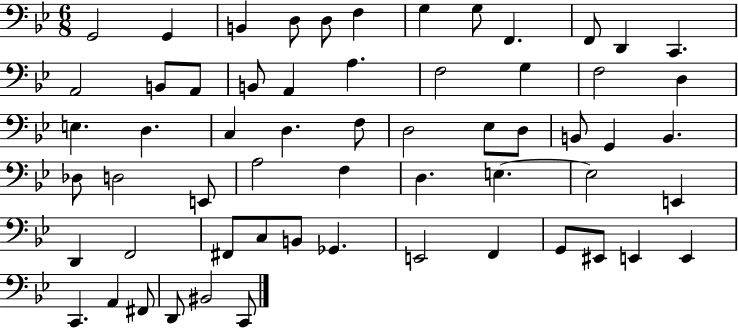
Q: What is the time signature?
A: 6/8